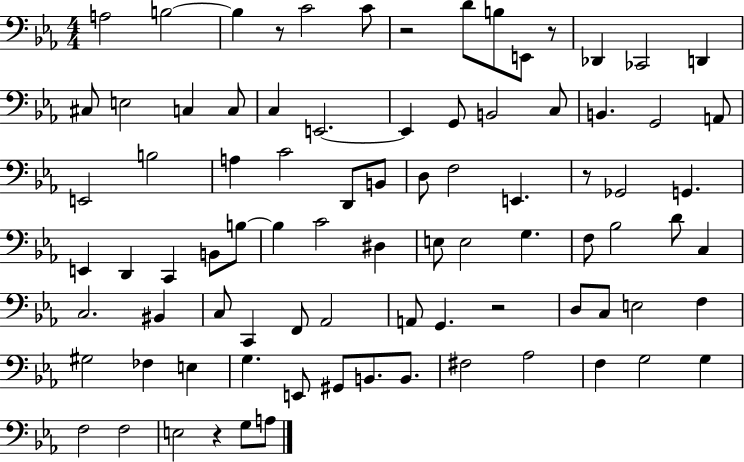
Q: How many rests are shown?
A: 6